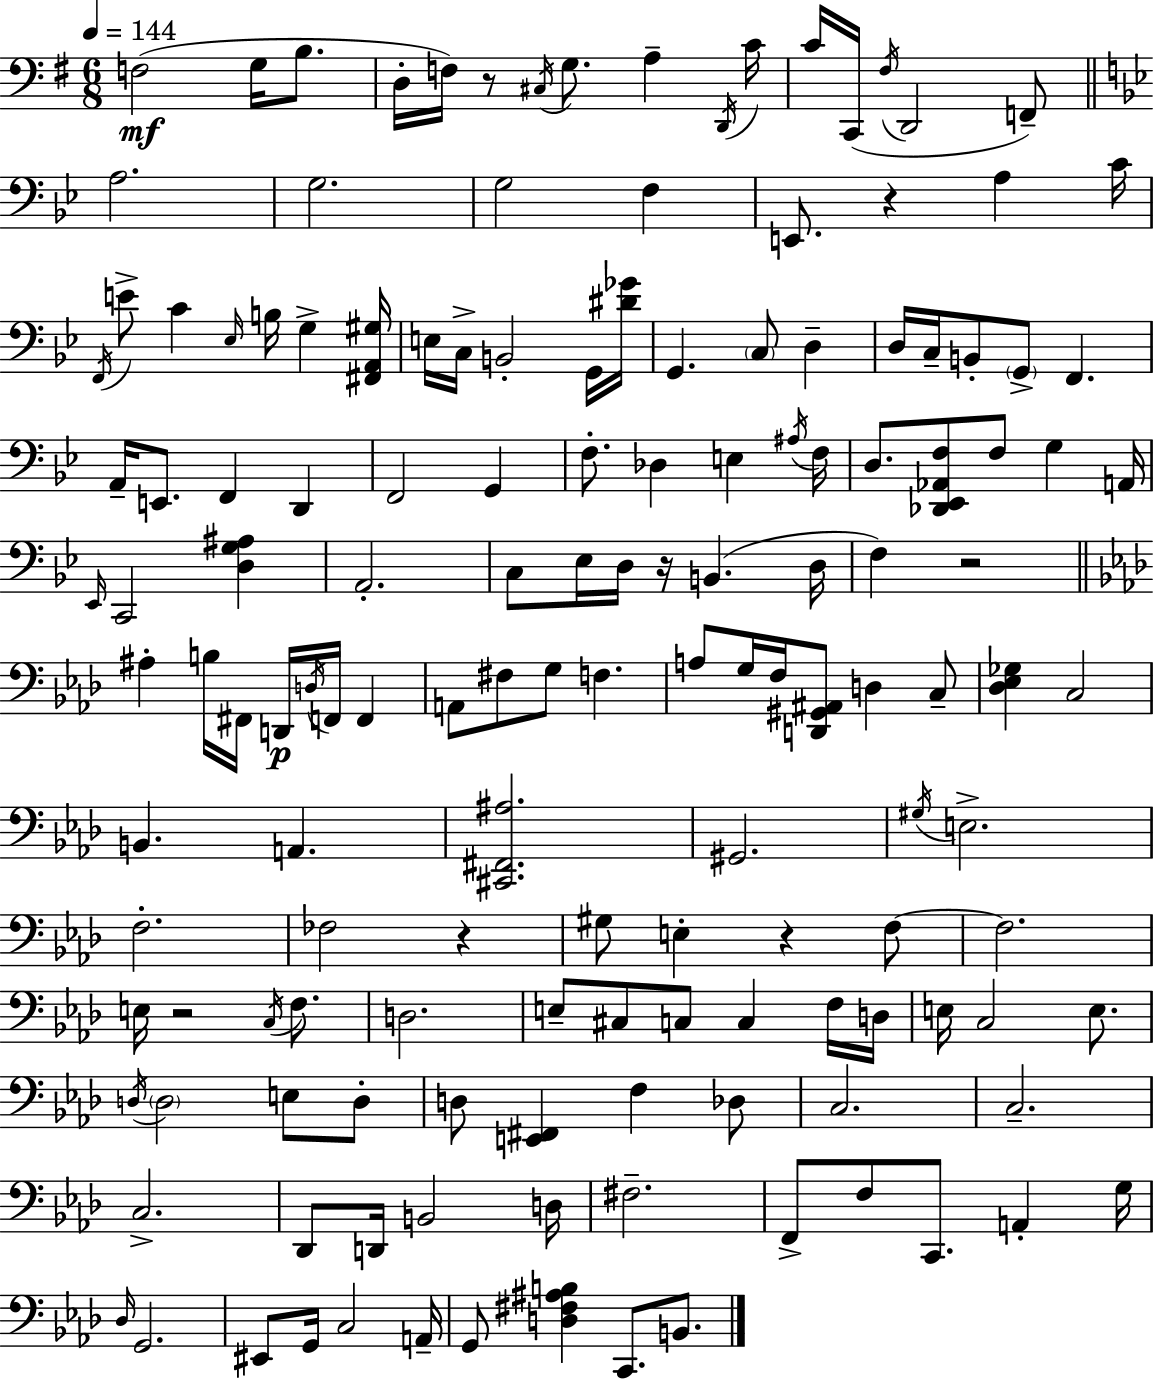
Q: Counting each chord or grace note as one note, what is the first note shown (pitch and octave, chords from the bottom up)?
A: F3